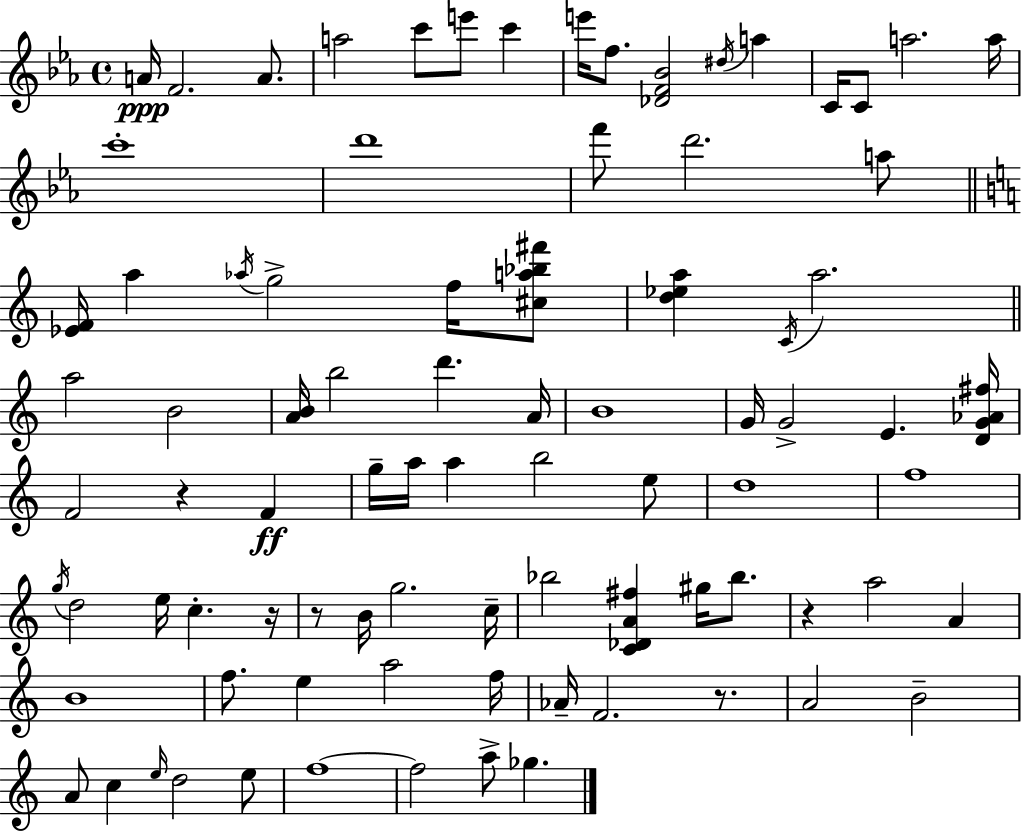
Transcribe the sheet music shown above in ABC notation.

X:1
T:
M:C
L:1/8
K:Cm
!ppp!=A/2 F6 =A3/2 | =a4 c' =e' c'2 | =e'/2 f3/2 [_DFB]4 {/^d/2} =a2 | C/2 C =a6 =a/2 |
.c'8 | d'8 | f' d'6 =a ||
K:C
[_EF]/2 a2 {/_a/2} !accent!g4 f/2 [^c=a_b^f'] | [d_ea]2 {/C/2} a6 ||
K:Am
a4 B4 | [AB]/2 b4 d'3 A/2 | B8 | G/2 !accent!G4 E3 [DG_A^f]/2 |
F4 z2 !ff!F2 | !tenuto!g/2 a/2 a2 b4 e | d8 | f8 |
{/g/2} d4 e/2 .c3 z/2 | z B/2 g6 !tenuto!c/2 | _b4 [C_DA^f]2 ^g/2 _b3/2 | z2 a4 A2 |
B8 | f3/2 e2 a4 f/2 | !tenuto!_A/2 F6 z3/2 | A4 !tenuto!B4 |
A c2 {e/2} d4 e | f8- | f4 !accent!a _g3 |]